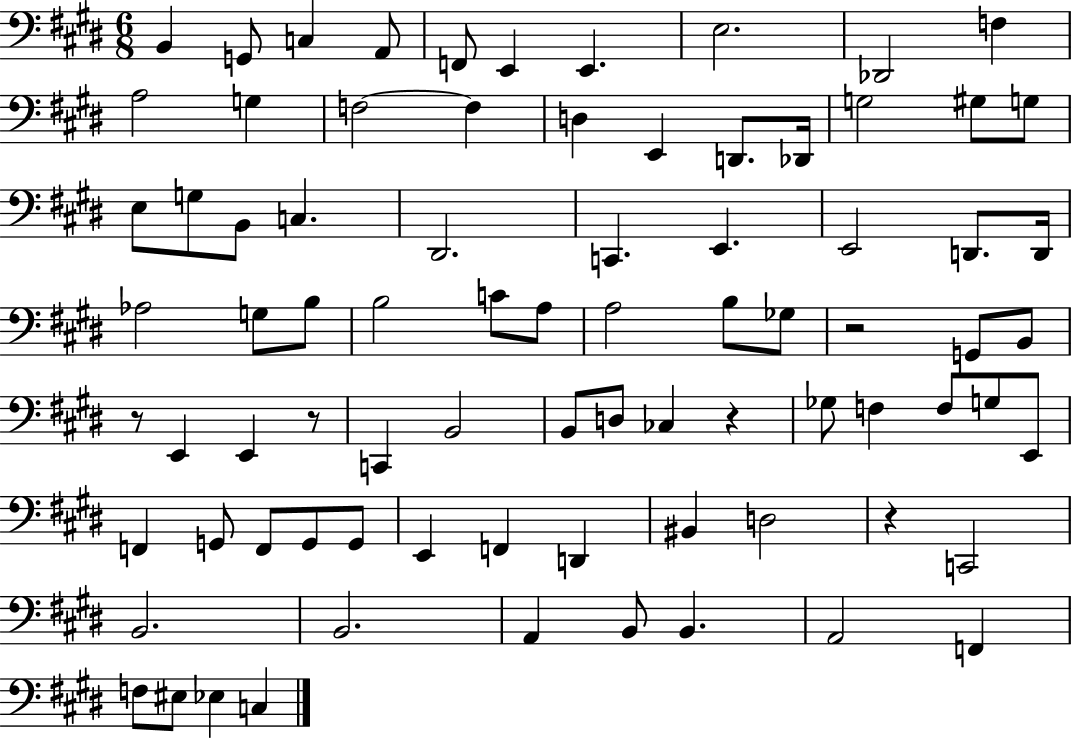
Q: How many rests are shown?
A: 5